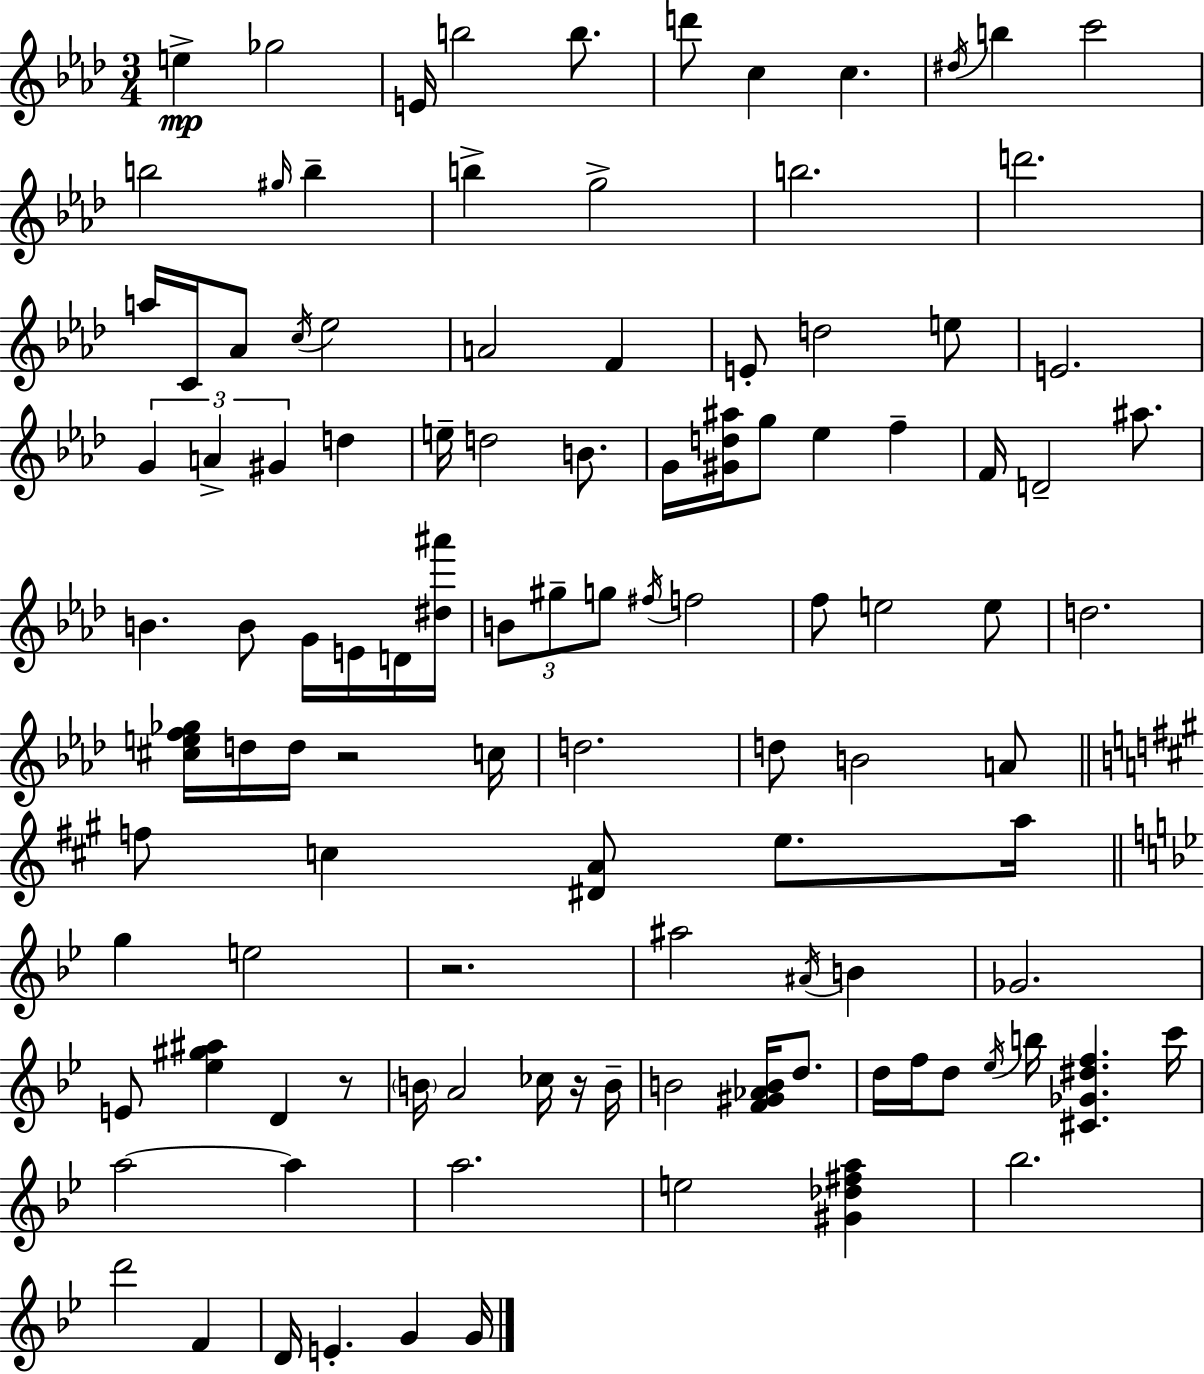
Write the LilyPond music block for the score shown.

{
  \clef treble
  \numericTimeSignature
  \time 3/4
  \key f \minor
  e''4->\mp ges''2 | e'16 b''2 b''8. | d'''8 c''4 c''4. | \acciaccatura { dis''16 } b''4 c'''2 | \break b''2 \grace { gis''16 } b''4-- | b''4-> g''2-> | b''2. | d'''2. | \break a''16 c'16 aes'8 \acciaccatura { c''16 } ees''2 | a'2 f'4 | e'8-. d''2 e''8 | e'2. | \break \tuplet 3/2 { g'4 a'4-> gis'4 } d''4 | e''16-- d''2 b'8. | g'16 <gis' d'' ais''>16 g''8 ees''4 f''4-- | f'16 d'2-- ais''8. | \break b'4. b'8 g'16 e'16 d'16 <dis'' ais'''>16 | \tuplet 3/2 { b'8 gis''8-- g''8 } \acciaccatura { fis''16 } f''2 | f''8 e''2 e''8 | d''2. | \break <cis'' e'' f'' ges''>16 d''16 d''16 r2 c''16 | d''2. | d''8 b'2 a'8 | \bar "||" \break \key a \major f''8 c''4 <dis' a'>8 e''8. a''16 | \bar "||" \break \key bes \major g''4 e''2 | r2. | ais''2 \acciaccatura { ais'16 } b'4 | ges'2. | \break e'8 <ees'' gis'' ais''>4 d'4 r8 | \parenthesize b'16 a'2 ces''16 r16 b'16-- | b'2 <f' gis' aes' b'>16 d''8. | d''16 f''16 d''8 \acciaccatura { ees''16 } b''16 <cis' ges' dis'' f''>4. c'''16 | \break a''2~ a''4 | a''2. | e''2 <gis' des'' fis'' a''>4 | bes''2. | \break d'''2 f'4 | d'16 e'4.-. g'4 g'16 | \bar "|."
}